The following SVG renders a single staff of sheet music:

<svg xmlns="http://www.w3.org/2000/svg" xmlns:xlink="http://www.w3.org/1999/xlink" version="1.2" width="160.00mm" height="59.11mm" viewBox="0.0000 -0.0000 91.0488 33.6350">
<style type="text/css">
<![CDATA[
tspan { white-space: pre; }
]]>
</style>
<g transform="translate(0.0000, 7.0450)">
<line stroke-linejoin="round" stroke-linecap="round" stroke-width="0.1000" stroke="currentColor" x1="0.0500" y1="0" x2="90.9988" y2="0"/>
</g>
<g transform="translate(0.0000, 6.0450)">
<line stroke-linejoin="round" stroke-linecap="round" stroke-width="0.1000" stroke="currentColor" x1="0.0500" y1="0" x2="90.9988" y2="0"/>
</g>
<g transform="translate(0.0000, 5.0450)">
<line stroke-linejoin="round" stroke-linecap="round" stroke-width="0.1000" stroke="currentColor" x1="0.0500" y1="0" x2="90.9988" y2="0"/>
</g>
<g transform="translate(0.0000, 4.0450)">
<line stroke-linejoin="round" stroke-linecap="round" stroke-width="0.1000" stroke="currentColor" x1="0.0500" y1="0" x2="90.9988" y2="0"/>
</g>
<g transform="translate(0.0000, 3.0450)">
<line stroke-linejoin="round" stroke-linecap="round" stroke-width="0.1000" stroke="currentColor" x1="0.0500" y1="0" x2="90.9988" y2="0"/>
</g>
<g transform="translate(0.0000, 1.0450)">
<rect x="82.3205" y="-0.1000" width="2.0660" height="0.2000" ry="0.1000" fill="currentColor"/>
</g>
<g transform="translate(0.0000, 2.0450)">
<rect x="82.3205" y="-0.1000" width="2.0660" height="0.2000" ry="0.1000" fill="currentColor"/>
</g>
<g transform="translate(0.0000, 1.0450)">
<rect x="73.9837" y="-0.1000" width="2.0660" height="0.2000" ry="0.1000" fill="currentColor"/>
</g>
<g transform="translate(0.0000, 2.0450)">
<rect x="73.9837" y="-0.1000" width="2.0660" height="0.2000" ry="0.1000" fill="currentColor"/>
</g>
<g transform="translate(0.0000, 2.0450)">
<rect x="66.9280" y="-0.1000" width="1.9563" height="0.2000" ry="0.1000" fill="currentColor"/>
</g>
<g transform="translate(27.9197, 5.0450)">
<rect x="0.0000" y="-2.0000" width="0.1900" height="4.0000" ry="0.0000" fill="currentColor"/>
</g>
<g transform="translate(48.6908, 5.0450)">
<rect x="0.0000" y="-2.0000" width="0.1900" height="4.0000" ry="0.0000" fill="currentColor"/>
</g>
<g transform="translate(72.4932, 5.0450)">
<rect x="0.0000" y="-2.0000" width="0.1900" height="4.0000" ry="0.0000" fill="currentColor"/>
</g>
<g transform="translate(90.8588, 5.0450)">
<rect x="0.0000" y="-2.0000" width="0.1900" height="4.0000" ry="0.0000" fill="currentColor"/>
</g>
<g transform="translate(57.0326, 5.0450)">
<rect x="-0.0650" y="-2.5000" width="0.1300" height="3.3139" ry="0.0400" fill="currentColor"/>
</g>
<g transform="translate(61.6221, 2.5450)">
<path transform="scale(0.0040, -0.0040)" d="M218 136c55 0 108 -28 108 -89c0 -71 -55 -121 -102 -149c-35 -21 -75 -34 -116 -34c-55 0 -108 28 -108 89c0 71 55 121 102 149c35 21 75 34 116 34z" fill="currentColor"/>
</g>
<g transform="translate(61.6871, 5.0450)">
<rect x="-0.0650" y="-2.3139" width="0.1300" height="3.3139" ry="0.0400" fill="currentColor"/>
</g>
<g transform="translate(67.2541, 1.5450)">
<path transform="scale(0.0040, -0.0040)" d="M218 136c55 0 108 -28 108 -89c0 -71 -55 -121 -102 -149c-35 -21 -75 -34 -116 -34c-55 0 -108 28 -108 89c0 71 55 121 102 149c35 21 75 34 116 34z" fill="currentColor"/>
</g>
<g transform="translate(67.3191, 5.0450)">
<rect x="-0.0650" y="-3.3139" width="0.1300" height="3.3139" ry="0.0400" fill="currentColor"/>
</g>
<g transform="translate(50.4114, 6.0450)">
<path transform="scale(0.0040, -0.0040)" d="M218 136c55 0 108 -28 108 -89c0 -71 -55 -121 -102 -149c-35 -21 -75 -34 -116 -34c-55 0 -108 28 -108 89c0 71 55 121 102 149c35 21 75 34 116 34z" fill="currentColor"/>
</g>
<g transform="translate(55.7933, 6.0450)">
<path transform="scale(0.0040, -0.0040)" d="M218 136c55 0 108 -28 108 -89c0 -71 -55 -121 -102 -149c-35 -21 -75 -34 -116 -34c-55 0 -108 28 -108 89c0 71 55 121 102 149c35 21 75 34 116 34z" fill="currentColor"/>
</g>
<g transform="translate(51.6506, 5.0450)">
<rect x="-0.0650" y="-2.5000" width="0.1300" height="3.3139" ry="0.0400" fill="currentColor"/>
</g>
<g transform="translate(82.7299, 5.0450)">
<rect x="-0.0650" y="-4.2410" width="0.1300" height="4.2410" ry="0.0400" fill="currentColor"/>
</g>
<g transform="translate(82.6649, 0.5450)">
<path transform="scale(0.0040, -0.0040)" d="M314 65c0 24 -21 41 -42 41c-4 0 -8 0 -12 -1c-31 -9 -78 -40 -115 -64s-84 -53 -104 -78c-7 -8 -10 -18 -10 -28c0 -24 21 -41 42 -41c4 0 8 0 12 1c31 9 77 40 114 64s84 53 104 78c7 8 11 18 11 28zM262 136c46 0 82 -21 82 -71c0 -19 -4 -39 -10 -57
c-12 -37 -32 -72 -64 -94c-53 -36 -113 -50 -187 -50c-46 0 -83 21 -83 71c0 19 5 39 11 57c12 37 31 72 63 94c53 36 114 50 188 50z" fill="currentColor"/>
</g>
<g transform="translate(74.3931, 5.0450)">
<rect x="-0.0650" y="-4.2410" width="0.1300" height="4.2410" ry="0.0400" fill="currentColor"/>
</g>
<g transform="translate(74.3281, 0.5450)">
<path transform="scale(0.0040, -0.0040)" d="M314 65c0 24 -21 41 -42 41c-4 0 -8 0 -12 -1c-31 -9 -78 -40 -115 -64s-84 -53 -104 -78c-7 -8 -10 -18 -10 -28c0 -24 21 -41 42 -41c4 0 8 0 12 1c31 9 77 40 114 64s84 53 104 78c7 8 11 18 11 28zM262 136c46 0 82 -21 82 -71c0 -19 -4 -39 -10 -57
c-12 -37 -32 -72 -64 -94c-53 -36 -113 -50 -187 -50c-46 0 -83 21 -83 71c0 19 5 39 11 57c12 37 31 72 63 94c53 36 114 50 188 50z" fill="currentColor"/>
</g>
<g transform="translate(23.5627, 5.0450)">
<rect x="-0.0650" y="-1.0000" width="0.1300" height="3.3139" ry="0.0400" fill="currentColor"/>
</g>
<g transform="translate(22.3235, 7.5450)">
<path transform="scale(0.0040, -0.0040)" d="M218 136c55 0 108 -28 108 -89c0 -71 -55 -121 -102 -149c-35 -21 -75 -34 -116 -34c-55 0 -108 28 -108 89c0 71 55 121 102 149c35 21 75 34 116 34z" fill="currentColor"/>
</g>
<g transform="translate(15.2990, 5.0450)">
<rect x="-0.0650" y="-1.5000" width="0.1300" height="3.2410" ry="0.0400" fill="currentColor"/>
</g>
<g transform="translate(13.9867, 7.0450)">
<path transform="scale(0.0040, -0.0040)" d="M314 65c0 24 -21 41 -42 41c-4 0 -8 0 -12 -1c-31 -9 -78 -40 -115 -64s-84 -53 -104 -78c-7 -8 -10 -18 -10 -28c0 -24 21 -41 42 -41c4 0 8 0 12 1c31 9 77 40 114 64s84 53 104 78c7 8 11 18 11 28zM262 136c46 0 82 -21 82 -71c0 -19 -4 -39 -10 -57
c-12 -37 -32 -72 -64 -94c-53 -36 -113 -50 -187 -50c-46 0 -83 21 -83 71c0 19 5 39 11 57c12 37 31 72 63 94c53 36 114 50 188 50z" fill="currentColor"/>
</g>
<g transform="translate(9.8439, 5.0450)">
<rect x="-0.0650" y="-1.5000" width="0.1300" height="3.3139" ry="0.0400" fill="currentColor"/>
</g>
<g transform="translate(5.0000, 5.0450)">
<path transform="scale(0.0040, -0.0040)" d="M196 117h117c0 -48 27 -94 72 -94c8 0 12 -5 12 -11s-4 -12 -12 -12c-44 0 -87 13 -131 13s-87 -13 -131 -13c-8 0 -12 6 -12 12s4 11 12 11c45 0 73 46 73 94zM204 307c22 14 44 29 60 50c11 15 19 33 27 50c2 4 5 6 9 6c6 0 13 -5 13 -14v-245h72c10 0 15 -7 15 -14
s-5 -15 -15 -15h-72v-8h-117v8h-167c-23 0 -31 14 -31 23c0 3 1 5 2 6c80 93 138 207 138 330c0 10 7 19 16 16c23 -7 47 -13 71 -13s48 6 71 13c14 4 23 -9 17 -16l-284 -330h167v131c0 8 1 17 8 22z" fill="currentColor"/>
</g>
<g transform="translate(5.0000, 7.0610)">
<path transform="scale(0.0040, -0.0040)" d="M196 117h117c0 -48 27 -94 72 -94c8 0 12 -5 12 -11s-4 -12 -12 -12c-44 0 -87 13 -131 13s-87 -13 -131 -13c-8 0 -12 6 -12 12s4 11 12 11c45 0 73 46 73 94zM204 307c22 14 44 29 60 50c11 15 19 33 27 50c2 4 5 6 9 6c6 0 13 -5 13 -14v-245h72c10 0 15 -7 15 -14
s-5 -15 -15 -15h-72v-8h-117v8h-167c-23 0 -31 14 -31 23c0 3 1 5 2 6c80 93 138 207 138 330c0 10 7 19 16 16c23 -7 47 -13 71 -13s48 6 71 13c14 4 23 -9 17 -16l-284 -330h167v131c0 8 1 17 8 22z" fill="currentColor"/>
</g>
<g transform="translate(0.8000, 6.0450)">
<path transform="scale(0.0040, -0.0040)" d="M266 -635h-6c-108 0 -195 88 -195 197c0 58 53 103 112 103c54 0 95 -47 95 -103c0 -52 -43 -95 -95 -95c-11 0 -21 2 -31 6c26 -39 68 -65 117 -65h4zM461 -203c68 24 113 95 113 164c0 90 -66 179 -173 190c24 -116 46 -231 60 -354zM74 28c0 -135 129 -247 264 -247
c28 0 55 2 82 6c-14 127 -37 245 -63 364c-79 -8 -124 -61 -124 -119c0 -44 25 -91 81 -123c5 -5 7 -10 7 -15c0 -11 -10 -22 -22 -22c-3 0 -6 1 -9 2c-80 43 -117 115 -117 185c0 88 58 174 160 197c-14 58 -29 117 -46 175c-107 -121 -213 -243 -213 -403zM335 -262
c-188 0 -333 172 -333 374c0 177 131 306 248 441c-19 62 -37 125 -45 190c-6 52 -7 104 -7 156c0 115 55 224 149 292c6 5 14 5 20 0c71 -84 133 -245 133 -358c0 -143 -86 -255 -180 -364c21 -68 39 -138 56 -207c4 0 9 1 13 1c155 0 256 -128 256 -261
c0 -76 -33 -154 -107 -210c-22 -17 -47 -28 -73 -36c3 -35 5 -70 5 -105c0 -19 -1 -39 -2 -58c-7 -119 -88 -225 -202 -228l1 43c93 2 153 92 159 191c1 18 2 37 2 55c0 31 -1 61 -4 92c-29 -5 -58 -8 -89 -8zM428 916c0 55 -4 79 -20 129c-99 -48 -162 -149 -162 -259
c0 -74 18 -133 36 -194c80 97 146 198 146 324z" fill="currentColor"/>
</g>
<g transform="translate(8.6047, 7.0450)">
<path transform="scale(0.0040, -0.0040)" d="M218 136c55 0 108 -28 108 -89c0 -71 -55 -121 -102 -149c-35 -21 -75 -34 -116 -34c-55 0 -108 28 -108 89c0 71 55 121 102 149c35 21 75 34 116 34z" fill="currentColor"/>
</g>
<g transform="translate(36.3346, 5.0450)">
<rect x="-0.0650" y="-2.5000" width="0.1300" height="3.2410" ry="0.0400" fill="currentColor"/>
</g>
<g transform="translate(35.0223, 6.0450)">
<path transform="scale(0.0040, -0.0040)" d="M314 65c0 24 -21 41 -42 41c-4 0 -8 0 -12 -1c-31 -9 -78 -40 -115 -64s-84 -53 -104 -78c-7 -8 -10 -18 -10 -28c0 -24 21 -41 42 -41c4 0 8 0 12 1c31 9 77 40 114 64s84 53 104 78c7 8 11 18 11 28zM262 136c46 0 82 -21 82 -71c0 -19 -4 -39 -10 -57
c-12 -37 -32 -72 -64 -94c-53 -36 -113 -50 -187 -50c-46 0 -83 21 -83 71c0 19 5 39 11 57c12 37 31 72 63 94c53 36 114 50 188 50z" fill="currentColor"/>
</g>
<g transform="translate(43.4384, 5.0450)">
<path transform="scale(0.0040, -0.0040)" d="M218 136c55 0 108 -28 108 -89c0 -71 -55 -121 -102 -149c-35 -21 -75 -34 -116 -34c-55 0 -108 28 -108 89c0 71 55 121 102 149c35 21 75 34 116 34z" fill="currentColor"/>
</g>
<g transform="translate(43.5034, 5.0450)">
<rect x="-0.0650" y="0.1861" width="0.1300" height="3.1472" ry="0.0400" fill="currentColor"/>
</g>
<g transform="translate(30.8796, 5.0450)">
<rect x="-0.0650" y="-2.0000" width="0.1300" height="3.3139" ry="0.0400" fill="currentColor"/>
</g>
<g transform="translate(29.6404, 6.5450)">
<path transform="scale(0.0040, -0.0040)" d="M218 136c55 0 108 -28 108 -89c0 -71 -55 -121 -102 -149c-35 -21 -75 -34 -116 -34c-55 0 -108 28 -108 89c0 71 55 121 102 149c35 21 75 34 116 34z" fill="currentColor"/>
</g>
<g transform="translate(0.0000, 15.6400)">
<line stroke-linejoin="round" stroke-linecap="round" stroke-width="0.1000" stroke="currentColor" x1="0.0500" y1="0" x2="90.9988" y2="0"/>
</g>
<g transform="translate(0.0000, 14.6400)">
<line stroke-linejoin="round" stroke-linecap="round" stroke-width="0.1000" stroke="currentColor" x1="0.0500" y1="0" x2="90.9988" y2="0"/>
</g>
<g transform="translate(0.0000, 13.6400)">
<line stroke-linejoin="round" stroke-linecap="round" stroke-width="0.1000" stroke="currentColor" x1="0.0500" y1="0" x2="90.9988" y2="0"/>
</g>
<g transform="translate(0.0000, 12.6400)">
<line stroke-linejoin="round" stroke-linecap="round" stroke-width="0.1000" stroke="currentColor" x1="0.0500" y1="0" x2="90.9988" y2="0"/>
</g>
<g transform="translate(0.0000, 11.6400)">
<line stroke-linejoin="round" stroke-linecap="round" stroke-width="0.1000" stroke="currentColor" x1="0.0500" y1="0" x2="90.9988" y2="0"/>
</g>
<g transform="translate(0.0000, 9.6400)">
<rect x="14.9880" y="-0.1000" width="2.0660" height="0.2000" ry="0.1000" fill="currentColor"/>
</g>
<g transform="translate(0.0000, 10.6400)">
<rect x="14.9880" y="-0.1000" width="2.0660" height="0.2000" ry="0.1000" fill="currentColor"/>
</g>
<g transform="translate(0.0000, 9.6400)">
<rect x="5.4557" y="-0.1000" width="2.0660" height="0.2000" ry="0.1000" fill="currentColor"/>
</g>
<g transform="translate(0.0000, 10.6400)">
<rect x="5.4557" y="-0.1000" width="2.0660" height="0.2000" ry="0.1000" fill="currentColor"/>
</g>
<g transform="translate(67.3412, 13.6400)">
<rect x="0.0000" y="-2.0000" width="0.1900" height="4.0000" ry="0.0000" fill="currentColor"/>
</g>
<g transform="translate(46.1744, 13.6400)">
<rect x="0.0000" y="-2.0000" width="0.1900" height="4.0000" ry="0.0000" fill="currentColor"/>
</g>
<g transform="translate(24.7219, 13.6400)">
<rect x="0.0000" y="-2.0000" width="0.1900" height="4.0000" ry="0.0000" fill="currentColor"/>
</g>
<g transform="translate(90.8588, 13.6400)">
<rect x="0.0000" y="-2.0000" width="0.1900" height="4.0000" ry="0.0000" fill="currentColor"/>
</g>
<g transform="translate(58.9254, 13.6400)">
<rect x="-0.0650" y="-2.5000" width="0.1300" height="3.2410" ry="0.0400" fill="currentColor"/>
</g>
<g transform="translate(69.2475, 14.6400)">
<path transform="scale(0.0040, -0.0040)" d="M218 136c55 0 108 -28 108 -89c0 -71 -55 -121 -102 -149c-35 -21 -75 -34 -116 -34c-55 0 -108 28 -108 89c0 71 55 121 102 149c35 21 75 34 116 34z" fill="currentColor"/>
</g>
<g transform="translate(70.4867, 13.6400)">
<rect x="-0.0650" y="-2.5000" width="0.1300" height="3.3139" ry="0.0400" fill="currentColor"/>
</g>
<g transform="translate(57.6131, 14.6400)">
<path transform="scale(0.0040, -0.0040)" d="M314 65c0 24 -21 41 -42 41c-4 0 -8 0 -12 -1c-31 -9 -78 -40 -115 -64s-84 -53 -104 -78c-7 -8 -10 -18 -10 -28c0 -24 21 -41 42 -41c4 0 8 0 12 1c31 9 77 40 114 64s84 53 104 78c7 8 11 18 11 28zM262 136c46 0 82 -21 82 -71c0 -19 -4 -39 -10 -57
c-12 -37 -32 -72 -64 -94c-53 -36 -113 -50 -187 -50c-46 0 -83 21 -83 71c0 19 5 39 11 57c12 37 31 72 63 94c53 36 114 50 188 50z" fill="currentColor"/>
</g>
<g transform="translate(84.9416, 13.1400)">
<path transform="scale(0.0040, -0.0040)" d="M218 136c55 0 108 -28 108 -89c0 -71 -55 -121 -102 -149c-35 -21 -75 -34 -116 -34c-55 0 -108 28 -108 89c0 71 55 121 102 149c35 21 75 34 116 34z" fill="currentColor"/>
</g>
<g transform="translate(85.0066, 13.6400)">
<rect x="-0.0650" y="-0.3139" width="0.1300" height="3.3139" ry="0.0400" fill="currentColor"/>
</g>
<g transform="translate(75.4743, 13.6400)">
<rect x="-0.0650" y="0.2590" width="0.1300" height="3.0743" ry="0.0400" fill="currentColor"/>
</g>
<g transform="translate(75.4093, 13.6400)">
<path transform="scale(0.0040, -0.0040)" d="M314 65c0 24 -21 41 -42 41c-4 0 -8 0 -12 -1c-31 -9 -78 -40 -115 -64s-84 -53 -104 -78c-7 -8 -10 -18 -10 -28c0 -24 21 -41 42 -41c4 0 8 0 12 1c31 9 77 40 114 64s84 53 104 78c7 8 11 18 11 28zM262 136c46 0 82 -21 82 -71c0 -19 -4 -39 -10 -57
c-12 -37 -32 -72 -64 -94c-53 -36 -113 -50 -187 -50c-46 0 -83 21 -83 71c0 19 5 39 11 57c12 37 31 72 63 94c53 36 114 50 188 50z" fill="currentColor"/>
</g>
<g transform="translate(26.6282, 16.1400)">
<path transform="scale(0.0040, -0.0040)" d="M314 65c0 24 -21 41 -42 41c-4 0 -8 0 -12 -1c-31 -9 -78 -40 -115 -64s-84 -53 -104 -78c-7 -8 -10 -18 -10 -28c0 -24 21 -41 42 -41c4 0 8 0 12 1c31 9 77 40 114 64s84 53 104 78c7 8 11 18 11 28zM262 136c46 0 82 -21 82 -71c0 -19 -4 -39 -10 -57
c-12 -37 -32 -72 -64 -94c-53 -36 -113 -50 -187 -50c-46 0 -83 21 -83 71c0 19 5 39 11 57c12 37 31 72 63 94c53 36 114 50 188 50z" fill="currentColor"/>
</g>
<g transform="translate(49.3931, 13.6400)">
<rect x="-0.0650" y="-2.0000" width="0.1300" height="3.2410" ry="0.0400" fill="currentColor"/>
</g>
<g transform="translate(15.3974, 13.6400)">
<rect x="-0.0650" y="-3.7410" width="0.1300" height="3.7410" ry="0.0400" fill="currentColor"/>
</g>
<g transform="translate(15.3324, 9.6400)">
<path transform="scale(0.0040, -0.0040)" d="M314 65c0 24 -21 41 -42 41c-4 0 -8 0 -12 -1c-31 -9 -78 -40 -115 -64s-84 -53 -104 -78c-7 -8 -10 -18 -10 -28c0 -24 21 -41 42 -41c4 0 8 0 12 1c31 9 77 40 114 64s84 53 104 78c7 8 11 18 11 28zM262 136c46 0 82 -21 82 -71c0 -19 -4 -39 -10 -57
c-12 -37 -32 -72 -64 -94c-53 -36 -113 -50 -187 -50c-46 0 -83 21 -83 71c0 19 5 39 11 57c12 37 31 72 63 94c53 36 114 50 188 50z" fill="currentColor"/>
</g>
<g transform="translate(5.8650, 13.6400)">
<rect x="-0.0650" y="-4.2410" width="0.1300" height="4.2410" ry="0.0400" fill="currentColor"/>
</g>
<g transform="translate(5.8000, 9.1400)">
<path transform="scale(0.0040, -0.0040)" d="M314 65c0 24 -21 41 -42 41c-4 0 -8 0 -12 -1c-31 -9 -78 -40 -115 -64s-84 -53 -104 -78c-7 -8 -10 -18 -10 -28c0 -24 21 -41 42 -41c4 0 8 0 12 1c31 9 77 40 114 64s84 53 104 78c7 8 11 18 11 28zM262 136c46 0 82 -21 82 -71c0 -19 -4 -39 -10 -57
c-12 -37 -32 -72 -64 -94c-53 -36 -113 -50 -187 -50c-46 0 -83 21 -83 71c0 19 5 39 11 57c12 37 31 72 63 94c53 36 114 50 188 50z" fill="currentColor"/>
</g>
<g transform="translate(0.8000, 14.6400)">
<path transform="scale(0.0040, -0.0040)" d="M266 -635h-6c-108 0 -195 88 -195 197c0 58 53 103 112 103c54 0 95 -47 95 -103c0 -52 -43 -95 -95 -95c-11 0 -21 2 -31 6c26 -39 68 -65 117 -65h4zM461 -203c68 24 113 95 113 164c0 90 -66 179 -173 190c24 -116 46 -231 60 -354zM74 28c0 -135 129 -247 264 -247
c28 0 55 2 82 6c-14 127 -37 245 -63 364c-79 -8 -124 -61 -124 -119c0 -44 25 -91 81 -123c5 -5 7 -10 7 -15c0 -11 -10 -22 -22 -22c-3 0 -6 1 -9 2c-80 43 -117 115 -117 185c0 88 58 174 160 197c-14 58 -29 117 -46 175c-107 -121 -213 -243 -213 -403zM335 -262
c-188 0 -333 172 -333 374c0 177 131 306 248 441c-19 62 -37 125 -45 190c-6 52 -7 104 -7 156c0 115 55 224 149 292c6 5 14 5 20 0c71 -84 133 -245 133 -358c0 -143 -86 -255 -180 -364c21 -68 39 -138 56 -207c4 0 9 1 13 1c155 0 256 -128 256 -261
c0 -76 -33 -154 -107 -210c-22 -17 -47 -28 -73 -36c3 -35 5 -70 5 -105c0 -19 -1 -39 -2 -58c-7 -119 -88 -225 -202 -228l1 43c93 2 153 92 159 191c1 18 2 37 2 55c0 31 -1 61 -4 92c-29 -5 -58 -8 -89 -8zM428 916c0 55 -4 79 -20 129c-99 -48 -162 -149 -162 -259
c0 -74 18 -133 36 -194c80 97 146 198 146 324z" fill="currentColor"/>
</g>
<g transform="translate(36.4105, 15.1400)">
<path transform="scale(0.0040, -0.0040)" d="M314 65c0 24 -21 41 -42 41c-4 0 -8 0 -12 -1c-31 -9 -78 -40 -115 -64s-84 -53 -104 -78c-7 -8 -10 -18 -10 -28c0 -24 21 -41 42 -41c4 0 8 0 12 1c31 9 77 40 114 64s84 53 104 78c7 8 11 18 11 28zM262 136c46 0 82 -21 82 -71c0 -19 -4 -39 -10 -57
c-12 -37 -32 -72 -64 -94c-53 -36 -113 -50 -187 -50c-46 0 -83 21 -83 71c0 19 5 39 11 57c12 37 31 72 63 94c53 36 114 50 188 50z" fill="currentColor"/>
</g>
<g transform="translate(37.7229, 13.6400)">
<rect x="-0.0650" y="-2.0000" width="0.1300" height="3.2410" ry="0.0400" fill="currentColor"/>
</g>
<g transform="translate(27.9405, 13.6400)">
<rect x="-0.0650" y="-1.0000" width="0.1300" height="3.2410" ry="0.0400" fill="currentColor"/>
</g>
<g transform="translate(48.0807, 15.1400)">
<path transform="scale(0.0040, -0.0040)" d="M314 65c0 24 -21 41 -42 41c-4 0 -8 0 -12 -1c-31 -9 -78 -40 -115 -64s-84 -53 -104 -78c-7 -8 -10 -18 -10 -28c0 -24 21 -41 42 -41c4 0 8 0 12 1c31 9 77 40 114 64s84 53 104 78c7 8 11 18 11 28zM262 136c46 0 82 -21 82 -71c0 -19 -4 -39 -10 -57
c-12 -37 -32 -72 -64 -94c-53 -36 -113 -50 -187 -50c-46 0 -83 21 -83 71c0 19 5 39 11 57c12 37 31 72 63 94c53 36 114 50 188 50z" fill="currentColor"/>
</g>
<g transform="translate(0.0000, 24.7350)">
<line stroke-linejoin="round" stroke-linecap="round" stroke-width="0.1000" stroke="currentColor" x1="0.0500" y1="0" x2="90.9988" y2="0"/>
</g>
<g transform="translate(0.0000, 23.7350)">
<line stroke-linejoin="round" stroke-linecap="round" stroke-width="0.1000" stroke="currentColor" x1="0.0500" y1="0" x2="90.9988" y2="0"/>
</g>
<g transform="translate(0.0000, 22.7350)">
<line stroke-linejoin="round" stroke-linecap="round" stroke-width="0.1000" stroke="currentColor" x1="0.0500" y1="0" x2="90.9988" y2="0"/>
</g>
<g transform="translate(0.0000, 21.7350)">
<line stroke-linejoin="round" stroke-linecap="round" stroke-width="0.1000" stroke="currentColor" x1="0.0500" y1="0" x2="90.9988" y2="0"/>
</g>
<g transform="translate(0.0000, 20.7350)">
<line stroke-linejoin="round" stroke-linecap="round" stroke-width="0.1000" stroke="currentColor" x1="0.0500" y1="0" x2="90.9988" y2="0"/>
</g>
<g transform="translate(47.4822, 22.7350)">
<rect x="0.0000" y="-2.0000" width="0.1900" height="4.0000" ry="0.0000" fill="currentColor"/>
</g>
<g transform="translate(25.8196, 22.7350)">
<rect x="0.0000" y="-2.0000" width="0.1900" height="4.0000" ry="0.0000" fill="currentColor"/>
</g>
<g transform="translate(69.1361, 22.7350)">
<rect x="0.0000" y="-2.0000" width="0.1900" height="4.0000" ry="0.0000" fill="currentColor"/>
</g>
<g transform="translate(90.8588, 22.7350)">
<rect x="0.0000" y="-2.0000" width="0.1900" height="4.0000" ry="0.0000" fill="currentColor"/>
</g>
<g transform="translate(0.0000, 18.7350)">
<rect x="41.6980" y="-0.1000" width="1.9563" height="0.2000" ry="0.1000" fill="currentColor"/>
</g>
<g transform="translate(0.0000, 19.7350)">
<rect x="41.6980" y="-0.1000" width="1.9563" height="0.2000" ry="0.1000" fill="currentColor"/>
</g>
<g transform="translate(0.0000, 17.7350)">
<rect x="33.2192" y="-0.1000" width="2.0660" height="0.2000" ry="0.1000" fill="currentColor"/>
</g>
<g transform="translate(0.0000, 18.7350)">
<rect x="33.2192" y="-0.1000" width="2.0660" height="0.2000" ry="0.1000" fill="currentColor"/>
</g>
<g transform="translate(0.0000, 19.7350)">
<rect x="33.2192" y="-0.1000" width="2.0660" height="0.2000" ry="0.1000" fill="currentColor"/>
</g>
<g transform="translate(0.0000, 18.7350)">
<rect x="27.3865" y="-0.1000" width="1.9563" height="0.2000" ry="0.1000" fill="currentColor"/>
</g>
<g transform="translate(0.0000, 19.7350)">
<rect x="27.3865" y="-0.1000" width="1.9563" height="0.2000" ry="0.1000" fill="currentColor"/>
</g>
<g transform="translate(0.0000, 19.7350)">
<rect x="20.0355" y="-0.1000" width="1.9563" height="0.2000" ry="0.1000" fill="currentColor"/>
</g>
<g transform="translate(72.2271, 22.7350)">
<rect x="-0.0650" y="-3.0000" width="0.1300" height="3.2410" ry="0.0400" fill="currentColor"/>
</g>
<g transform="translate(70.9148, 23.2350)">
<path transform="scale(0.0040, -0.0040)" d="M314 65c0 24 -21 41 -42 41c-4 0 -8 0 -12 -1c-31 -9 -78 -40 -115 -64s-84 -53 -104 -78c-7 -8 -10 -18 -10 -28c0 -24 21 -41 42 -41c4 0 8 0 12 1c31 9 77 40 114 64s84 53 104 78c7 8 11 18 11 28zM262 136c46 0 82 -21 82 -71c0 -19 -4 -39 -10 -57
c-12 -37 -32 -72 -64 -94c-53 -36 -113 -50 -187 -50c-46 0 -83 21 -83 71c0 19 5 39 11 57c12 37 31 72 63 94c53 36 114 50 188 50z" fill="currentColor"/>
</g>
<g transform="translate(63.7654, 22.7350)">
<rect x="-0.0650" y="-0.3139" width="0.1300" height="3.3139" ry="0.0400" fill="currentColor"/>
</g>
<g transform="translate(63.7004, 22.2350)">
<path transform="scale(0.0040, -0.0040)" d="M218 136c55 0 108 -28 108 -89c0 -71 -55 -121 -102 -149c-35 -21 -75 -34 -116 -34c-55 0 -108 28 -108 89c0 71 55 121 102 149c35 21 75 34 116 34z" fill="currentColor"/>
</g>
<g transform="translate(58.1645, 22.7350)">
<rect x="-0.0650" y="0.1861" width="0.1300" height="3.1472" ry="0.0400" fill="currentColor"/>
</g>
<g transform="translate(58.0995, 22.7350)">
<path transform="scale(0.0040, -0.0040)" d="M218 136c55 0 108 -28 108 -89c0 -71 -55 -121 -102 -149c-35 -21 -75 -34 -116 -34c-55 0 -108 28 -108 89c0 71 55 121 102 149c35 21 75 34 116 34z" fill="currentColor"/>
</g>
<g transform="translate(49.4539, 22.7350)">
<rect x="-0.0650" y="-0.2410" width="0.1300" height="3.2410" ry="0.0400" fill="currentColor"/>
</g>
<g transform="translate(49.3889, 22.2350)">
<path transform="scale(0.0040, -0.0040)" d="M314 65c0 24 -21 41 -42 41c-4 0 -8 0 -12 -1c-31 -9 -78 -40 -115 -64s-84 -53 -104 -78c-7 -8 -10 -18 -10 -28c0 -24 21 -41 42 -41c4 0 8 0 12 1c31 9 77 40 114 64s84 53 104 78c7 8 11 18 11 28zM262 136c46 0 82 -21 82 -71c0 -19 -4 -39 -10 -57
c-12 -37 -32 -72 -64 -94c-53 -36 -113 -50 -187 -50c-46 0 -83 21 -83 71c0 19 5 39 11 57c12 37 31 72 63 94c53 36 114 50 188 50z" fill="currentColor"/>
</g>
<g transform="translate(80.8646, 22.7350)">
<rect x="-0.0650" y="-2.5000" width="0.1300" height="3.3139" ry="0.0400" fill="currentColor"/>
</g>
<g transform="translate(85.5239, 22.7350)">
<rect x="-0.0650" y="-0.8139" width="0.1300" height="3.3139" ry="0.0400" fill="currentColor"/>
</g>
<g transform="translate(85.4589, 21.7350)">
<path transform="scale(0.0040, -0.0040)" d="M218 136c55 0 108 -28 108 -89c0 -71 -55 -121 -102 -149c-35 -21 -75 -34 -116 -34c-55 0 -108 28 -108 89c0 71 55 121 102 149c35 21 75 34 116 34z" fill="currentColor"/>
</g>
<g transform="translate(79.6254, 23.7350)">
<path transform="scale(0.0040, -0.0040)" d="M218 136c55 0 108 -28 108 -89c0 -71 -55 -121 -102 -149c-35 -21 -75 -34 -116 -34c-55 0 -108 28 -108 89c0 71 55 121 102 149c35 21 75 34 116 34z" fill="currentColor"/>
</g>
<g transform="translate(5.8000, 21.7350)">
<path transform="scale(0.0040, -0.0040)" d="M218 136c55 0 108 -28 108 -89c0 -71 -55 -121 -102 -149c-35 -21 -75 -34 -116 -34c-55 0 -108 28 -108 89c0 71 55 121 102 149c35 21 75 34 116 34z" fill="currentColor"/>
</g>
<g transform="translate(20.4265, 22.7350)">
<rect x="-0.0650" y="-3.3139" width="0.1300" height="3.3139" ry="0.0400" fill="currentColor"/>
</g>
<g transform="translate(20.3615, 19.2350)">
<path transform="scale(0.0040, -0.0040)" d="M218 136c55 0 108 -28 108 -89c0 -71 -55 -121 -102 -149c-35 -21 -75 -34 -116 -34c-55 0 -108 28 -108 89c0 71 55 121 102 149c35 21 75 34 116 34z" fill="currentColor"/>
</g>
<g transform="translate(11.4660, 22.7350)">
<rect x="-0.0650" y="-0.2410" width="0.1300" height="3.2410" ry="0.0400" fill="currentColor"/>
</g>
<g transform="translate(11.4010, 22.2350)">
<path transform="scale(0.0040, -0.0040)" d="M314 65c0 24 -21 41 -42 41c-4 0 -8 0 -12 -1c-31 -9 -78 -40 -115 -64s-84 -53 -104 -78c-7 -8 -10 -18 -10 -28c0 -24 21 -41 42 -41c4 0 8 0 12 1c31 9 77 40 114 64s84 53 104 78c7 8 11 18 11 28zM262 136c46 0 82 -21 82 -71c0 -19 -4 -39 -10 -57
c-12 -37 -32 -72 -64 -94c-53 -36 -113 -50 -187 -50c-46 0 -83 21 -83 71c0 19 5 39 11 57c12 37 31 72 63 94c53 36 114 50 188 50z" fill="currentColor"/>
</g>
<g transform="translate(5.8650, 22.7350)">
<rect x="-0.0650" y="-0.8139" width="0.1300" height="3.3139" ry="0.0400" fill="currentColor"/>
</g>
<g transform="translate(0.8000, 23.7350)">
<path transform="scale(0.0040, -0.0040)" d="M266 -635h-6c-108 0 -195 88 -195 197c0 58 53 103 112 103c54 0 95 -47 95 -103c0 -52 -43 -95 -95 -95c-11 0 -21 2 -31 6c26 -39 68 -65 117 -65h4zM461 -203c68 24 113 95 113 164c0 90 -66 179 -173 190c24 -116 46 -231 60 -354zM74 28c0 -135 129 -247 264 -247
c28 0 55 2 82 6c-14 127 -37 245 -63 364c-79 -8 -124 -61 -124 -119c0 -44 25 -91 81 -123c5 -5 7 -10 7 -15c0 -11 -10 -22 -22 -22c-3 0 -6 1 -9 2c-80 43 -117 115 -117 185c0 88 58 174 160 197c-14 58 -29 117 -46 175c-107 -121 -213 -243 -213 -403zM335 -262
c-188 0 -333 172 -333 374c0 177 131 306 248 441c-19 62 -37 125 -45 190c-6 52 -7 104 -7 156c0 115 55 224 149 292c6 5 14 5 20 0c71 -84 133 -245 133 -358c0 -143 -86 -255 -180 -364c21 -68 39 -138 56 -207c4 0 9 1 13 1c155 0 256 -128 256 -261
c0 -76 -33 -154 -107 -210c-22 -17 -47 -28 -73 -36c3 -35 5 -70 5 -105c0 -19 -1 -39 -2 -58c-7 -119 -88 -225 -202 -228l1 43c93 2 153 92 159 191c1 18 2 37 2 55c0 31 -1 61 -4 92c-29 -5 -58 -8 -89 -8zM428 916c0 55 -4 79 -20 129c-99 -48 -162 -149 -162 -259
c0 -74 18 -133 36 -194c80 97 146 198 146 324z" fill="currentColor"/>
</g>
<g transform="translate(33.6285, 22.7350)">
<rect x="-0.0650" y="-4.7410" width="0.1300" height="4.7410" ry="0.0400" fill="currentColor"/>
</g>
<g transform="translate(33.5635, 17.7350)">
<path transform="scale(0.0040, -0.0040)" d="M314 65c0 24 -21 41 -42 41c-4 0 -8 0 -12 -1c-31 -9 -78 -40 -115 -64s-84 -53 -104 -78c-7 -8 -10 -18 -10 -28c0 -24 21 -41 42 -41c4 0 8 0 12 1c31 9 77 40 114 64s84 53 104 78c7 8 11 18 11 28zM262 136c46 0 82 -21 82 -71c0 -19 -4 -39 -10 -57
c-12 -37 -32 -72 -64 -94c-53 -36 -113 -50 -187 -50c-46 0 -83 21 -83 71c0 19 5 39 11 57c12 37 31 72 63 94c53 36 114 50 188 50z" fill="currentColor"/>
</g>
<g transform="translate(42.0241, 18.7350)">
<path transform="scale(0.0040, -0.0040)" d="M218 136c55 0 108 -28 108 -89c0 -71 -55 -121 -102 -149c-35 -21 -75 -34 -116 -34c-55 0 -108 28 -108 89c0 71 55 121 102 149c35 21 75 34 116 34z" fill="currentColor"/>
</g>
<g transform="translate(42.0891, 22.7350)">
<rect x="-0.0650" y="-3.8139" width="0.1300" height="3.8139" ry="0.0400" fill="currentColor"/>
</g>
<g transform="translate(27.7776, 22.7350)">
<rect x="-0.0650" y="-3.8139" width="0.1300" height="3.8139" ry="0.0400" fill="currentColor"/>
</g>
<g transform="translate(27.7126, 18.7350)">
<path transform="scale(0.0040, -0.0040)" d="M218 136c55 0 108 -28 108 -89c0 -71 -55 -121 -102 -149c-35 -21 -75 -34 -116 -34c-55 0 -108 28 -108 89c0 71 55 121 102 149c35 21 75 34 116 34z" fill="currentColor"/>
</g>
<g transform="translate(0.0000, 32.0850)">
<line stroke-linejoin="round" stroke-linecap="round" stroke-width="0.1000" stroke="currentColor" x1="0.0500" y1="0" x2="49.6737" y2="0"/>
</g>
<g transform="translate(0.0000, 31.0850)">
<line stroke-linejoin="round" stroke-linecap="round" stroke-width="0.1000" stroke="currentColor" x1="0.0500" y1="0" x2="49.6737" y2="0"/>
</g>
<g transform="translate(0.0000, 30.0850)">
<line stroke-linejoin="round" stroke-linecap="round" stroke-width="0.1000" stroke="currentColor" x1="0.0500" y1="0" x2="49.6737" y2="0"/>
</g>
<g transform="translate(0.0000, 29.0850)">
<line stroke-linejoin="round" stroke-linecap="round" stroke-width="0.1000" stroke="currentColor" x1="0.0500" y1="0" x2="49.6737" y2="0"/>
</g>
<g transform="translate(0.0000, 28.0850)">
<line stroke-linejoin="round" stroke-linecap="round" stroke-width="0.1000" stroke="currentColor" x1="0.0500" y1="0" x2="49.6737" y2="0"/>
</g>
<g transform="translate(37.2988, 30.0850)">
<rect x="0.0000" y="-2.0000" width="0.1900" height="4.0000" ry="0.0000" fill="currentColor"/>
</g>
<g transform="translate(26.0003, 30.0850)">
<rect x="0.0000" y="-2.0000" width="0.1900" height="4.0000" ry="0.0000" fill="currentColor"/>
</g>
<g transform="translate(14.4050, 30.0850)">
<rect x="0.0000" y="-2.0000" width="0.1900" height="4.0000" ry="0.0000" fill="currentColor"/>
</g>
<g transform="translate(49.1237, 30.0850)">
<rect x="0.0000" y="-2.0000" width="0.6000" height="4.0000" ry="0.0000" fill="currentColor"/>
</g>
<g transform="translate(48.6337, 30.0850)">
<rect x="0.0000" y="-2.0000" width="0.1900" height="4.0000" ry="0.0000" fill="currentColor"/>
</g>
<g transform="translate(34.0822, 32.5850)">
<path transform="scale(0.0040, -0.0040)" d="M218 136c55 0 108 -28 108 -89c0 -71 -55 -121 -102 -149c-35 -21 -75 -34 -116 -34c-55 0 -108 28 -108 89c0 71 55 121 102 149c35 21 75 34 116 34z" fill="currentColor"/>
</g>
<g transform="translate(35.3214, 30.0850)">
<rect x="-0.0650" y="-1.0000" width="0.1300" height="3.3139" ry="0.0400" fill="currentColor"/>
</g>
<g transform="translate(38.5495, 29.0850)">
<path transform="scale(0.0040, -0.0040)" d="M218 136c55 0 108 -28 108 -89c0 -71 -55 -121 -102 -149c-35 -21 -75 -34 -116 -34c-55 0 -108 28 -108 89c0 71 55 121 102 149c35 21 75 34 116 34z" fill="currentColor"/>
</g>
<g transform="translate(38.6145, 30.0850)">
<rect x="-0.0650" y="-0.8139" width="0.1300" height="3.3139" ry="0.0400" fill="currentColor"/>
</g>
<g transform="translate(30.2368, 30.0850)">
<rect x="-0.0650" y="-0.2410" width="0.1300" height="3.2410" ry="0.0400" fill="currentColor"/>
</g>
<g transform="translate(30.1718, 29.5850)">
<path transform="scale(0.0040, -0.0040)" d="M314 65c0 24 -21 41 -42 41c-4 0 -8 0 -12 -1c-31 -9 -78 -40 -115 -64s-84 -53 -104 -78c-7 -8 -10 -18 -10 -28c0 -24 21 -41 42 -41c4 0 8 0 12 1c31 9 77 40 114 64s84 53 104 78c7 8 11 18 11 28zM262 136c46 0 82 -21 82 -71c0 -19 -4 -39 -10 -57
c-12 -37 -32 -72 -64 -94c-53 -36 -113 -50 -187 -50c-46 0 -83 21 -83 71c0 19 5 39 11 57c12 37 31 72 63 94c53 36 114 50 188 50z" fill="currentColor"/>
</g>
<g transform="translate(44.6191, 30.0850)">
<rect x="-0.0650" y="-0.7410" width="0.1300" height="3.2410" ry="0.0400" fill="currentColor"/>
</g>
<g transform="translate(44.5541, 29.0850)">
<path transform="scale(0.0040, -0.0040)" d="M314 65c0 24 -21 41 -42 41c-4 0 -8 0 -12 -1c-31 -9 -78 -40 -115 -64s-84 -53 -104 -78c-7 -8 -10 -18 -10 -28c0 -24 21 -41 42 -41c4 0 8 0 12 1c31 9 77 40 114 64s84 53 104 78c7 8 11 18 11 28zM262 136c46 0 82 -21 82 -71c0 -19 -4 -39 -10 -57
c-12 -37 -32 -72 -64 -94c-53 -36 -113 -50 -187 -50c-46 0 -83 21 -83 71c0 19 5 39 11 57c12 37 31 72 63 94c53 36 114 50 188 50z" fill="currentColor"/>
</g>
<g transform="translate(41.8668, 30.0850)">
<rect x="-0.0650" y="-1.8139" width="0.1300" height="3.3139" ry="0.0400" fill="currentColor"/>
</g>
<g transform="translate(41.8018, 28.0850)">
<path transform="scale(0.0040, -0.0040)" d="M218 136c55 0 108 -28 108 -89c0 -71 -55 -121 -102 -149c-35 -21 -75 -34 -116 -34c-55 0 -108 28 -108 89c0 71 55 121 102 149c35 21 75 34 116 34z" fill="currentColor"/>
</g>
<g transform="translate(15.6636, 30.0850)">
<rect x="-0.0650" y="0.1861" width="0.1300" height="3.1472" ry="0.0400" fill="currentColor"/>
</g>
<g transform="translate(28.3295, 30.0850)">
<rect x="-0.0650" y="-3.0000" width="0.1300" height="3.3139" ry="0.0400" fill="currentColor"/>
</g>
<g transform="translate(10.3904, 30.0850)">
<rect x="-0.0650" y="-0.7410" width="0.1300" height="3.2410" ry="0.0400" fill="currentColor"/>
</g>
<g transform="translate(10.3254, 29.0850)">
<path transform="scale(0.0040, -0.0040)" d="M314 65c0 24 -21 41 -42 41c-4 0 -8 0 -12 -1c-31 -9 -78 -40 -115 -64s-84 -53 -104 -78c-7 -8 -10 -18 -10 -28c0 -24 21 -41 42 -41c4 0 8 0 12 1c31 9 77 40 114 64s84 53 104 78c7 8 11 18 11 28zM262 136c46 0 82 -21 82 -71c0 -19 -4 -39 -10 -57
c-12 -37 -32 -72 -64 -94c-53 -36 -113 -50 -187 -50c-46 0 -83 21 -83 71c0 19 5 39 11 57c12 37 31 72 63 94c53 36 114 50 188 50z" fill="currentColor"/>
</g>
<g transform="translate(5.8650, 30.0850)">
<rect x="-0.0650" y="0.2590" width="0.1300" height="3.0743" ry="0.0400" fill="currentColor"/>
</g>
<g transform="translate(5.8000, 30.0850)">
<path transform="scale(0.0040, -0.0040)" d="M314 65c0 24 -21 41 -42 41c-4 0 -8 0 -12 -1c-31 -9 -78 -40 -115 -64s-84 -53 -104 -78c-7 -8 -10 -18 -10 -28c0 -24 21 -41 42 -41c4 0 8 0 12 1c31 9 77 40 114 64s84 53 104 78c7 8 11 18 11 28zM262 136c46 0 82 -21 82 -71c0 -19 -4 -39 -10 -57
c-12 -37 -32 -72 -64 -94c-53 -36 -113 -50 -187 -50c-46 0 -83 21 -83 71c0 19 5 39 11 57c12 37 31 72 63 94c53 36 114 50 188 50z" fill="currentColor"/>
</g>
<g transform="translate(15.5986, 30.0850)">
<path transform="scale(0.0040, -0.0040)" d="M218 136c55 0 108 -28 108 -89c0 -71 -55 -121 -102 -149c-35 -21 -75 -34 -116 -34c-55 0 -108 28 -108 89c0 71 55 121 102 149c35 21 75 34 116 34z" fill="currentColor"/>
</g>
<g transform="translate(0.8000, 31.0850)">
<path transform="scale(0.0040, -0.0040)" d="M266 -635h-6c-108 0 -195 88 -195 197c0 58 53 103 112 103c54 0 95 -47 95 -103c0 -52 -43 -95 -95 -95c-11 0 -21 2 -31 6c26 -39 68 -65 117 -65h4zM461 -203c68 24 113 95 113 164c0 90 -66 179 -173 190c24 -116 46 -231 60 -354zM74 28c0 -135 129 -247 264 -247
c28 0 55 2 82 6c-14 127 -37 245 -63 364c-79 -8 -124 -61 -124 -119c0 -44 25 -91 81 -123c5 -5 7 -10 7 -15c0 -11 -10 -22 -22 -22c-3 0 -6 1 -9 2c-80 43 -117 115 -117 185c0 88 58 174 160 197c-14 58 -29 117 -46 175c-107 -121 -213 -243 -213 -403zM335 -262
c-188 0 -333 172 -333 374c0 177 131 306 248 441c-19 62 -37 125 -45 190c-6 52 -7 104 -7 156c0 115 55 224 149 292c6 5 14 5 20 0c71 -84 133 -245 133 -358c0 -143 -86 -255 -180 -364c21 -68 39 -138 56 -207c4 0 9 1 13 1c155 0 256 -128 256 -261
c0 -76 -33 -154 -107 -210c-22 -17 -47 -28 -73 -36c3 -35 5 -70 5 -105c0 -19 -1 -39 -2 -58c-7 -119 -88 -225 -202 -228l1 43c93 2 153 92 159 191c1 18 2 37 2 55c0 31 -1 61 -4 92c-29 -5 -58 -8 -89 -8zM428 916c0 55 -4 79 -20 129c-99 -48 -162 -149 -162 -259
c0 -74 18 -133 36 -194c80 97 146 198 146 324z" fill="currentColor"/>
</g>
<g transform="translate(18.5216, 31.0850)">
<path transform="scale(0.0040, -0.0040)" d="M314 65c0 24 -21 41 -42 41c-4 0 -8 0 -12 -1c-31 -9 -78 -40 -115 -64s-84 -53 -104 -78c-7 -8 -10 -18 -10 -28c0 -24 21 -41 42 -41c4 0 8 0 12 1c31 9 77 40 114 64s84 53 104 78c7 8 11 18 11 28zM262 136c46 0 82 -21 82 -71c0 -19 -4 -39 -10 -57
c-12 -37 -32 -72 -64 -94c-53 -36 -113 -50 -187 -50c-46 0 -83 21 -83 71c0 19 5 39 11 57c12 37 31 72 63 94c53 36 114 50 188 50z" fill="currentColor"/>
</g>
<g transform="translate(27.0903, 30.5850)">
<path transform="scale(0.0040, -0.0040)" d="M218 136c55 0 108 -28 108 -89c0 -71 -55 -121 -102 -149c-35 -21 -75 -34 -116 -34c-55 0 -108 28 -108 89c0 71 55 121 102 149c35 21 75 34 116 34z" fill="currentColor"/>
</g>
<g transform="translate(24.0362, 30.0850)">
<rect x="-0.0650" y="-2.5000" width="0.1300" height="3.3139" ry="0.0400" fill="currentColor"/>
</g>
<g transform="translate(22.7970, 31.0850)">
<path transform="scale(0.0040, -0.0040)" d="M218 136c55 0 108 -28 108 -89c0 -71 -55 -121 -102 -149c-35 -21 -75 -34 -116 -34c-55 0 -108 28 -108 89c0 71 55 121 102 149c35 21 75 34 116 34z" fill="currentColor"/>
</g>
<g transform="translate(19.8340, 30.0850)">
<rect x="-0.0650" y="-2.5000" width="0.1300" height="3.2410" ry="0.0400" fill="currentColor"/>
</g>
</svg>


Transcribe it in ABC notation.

X:1
T:
M:4/4
L:1/8
K:C
E2 E4 D2 | F2 G4 B2 | G2 G2 g2 b2 | d'4 d'4 |
d'4 c'4 | D4 F4 | F4 G4 | G2 B4 c2 |
d2 c4 b2 | c'2 e'4 c'2 | c4 B2 c2 | A4 G2 d2 |
B4 d4 | B2 G4 G2 | A2 c4 D2 | d2 f2 d4 |]